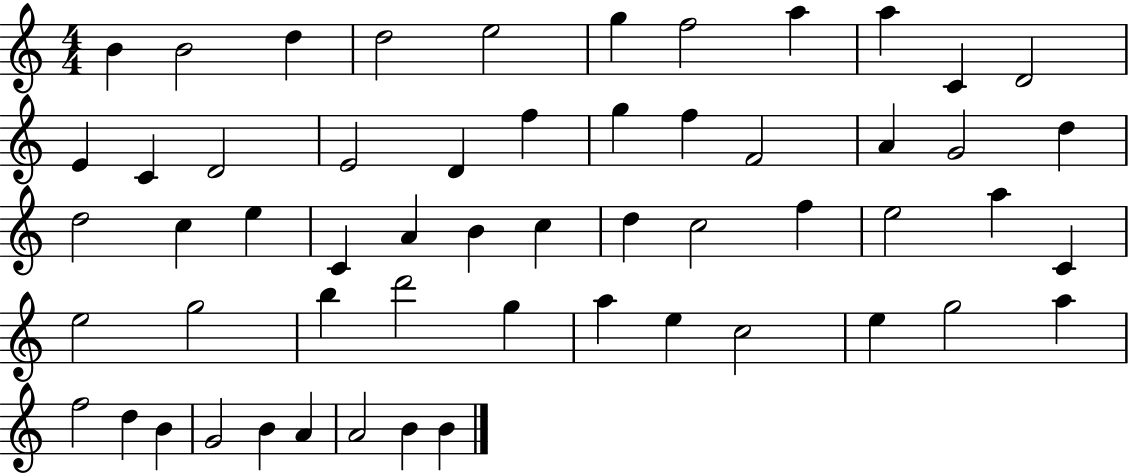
{
  \clef treble
  \numericTimeSignature
  \time 4/4
  \key c \major
  b'4 b'2 d''4 | d''2 e''2 | g''4 f''2 a''4 | a''4 c'4 d'2 | \break e'4 c'4 d'2 | e'2 d'4 f''4 | g''4 f''4 f'2 | a'4 g'2 d''4 | \break d''2 c''4 e''4 | c'4 a'4 b'4 c''4 | d''4 c''2 f''4 | e''2 a''4 c'4 | \break e''2 g''2 | b''4 d'''2 g''4 | a''4 e''4 c''2 | e''4 g''2 a''4 | \break f''2 d''4 b'4 | g'2 b'4 a'4 | a'2 b'4 b'4 | \bar "|."
}